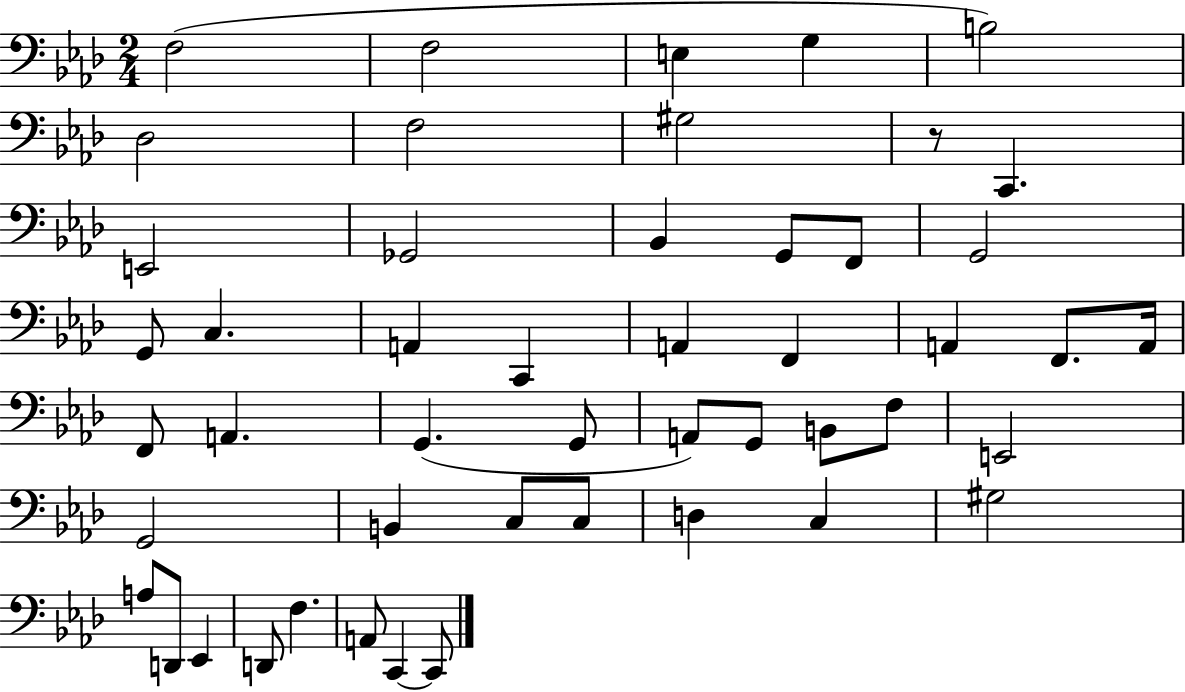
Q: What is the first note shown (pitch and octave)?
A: F3